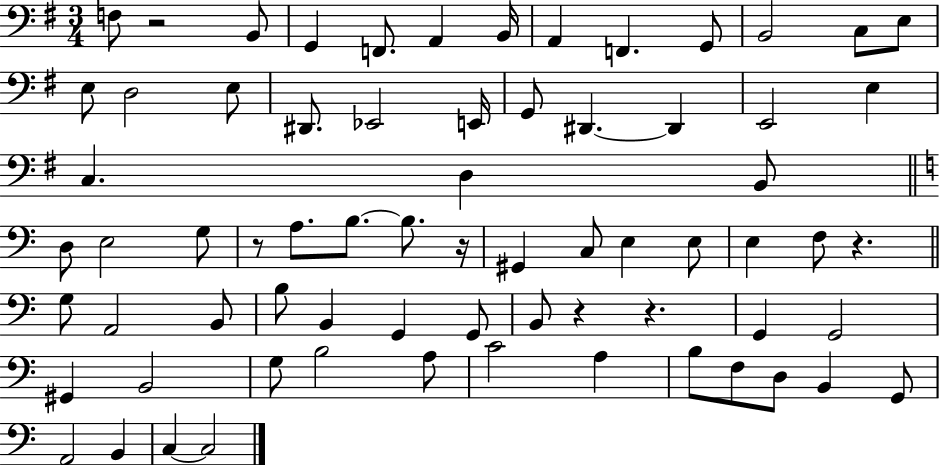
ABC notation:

X:1
T:
M:3/4
L:1/8
K:G clef=bass
=F, z4 B,, | G,,2 =F,,3/2 A,,2 B,,/2 | A,,2 =F,,3 G,, | B,,4 C, E, |
E, D,4 E, | ^D,,3/2 _E,,4 =E,,/2 | G,, ^D,,3- ^D,,2 | E,,4 E,2 |
C,3 D,2 B,, ||
K:C clef=bass
D, E,4 G, | z A,3/2 B,3/2- B,3/2 z/2 | ^G,,2 C, E,2 E, | E,2 F, z3 ||
K:C clef=bass
G, A,,4 B,, | B, B,,2 G,,2 G,, | B,, z2 z3 | G,,2 G,,4 |
^G,,2 B,,4 | G, B,4 A, | C4 A,2 | B, F, D, B,,2 G,, |
A,,4 B,,2 | C,2- C,4 |]